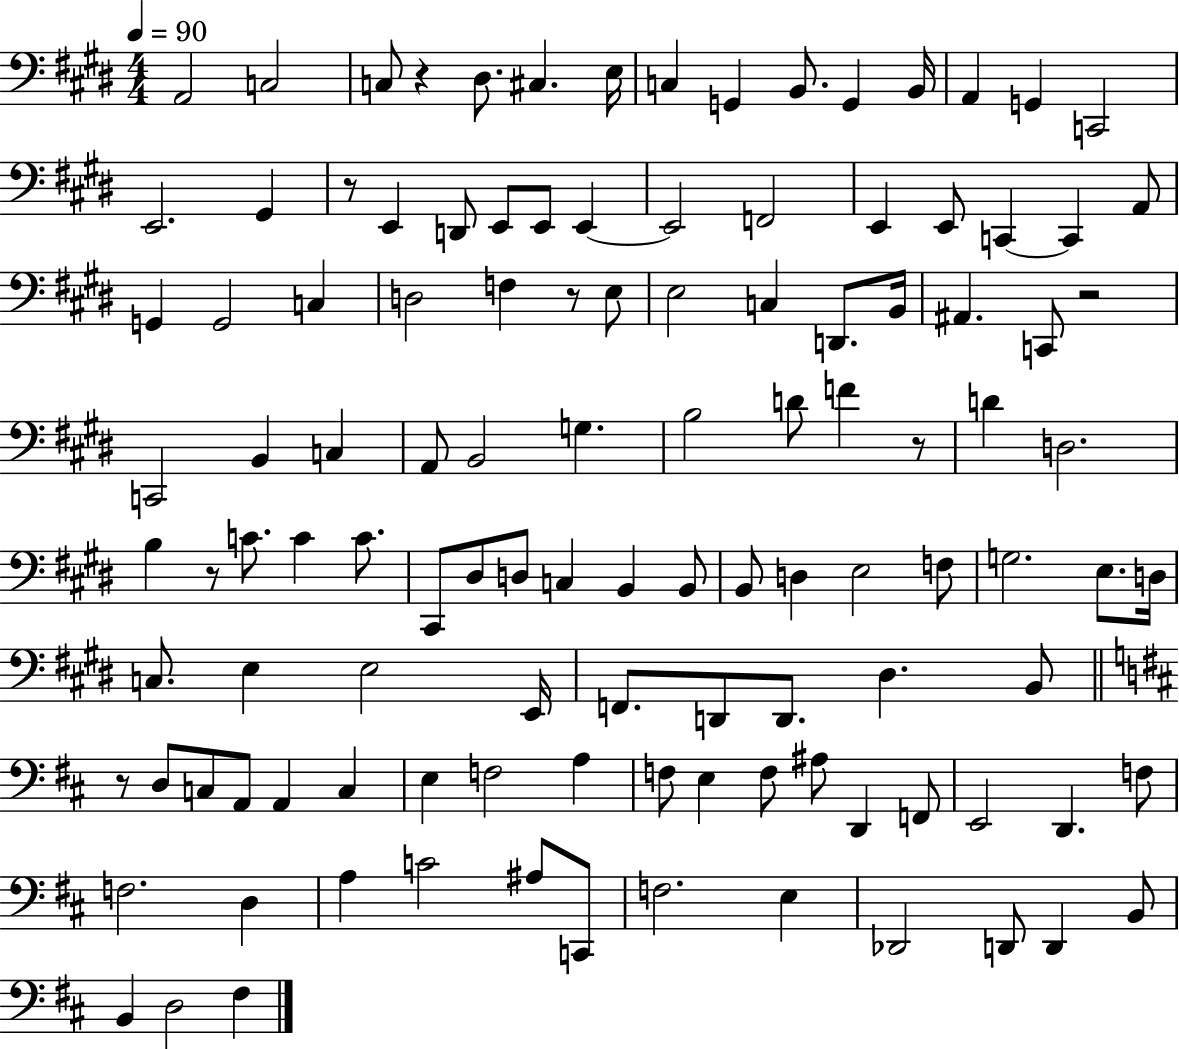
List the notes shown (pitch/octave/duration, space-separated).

A2/h C3/h C3/e R/q D#3/e. C#3/q. E3/s C3/q G2/q B2/e. G2/q B2/s A2/q G2/q C2/h E2/h. G#2/q R/e E2/q D2/e E2/e E2/e E2/q E2/h F2/h E2/q E2/e C2/q C2/q A2/e G2/q G2/h C3/q D3/h F3/q R/e E3/e E3/h C3/q D2/e. B2/s A#2/q. C2/e R/h C2/h B2/q C3/q A2/e B2/h G3/q. B3/h D4/e F4/q R/e D4/q D3/h. B3/q R/e C4/e. C4/q C4/e. C#2/e D#3/e D3/e C3/q B2/q B2/e B2/e D3/q E3/h F3/e G3/h. E3/e. D3/s C3/e. E3/q E3/h E2/s F2/e. D2/e D2/e. D#3/q. B2/e R/e D3/e C3/e A2/e A2/q C3/q E3/q F3/h A3/q F3/e E3/q F3/e A#3/e D2/q F2/e E2/h D2/q. F3/e F3/h. D3/q A3/q C4/h A#3/e C2/e F3/h. E3/q Db2/h D2/e D2/q B2/e B2/q D3/h F#3/q